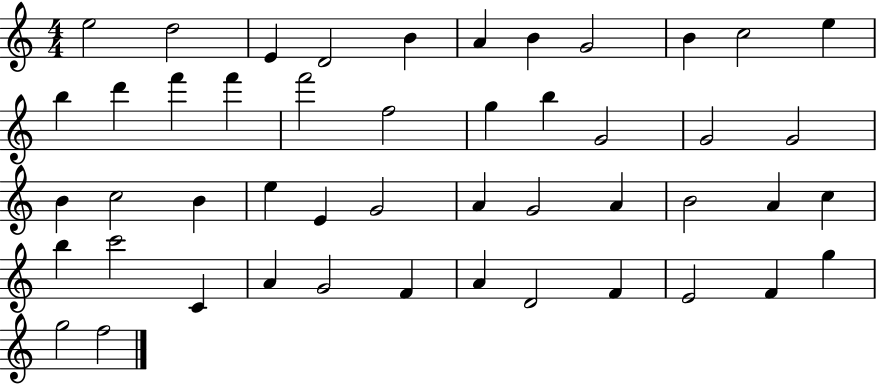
X:1
T:
M:4/4
L:1/8
K:C
e4 d4 | E2 D4 B2 | A2 B2 G4 | B2 c4 e2 |
b2 d'2 f'2 f'2 | f'4 f4 | g2 b2 G4 | G4 G4 |
B2 c4 B2 | e2 E2 G4 | A2 G4 A2 | B4 A2 c2 |
b2 c'4 C2 | A2 G4 F2 | A2 D4 F2 | E4 F2 g2 |
g4 f4 |]